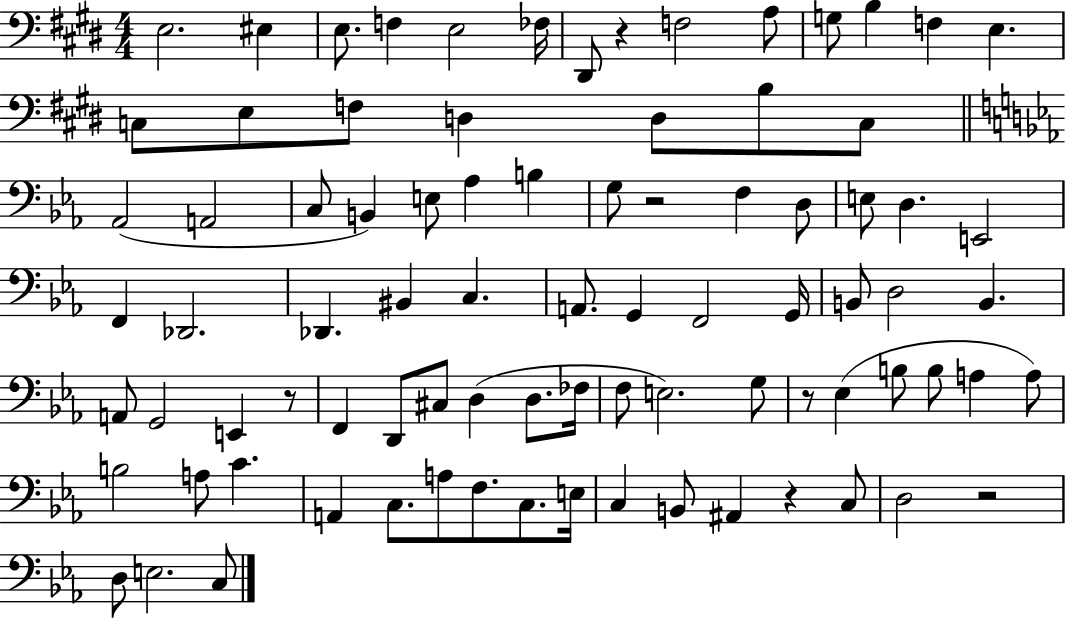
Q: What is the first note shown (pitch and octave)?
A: E3